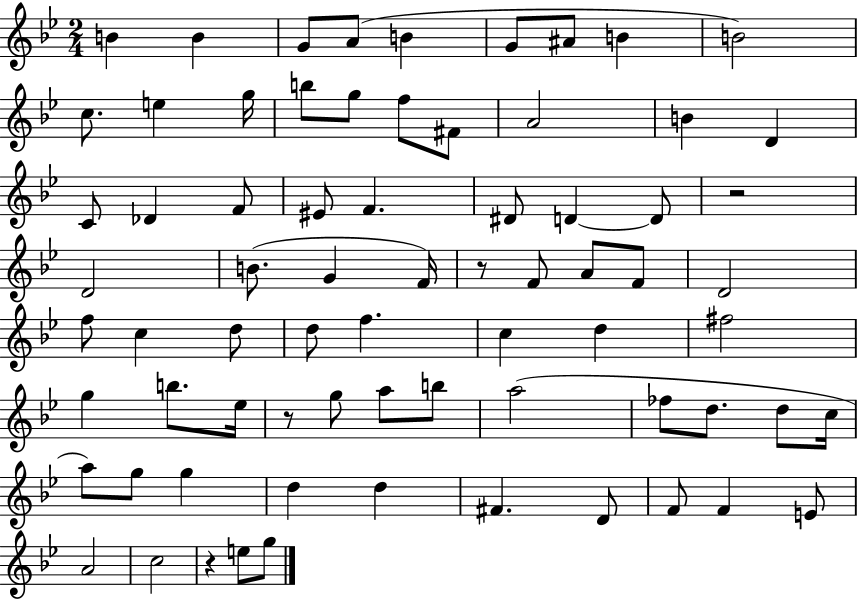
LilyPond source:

{
  \clef treble
  \numericTimeSignature
  \time 2/4
  \key bes \major
  b'4 b'4 | g'8 a'8( b'4 | g'8 ais'8 b'4 | b'2) | \break c''8. e''4 g''16 | b''8 g''8 f''8 fis'8 | a'2 | b'4 d'4 | \break c'8 des'4 f'8 | eis'8 f'4. | dis'8 d'4~ d'8 | r2 | \break d'2 | b'8.( g'4 f'16) | r8 f'8 a'8 f'8 | d'2 | \break f''8 c''4 d''8 | d''8 f''4. | c''4 d''4 | fis''2 | \break g''4 b''8. ees''16 | r8 g''8 a''8 b''8 | a''2( | fes''8 d''8. d''8 c''16 | \break a''8) g''8 g''4 | d''4 d''4 | fis'4. d'8 | f'8 f'4 e'8 | \break a'2 | c''2 | r4 e''8 g''8 | \bar "|."
}